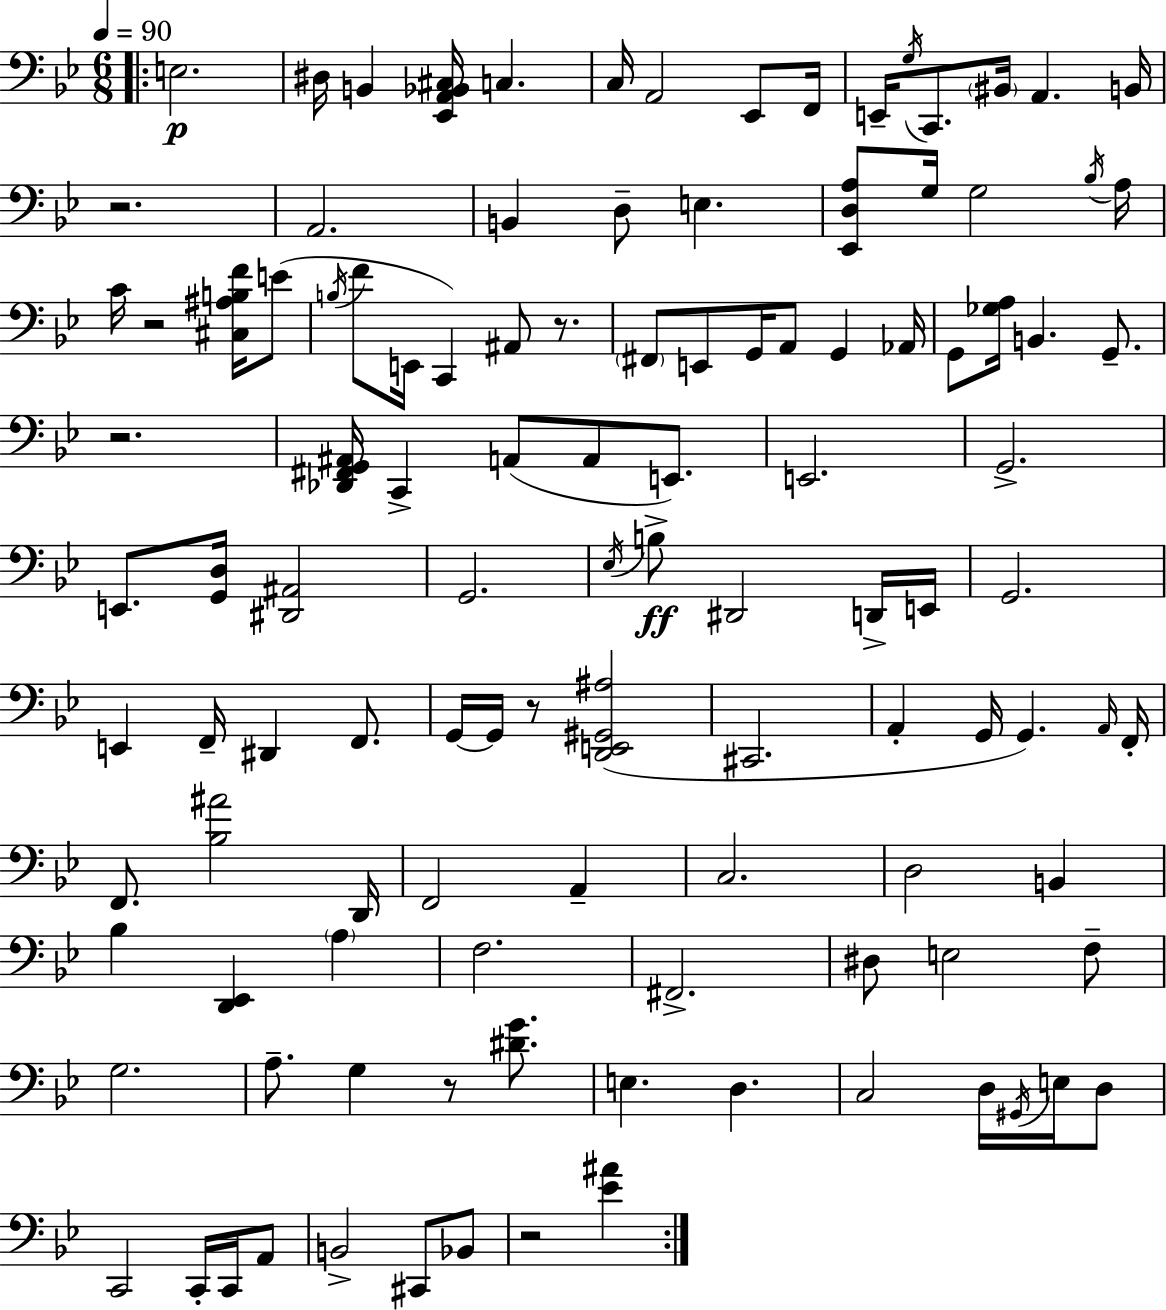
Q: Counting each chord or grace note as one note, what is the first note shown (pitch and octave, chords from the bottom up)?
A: E3